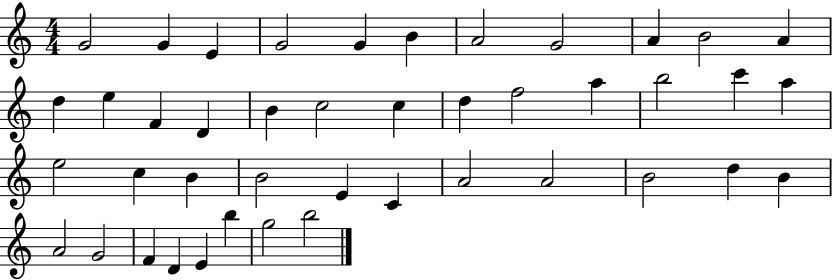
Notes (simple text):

G4/h G4/q E4/q G4/h G4/q B4/q A4/h G4/h A4/q B4/h A4/q D5/q E5/q F4/q D4/q B4/q C5/h C5/q D5/q F5/h A5/q B5/h C6/q A5/q E5/h C5/q B4/q B4/h E4/q C4/q A4/h A4/h B4/h D5/q B4/q A4/h G4/h F4/q D4/q E4/q B5/q G5/h B5/h